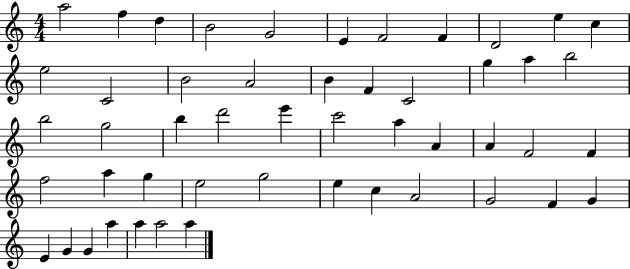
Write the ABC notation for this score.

X:1
T:
M:4/4
L:1/8
K:C
a4 f2 d2 | B4 G4 | E2 F4 F2 | D4 e2 c2 |
e4 C4 | B4 A4 | B2 F2 C4 | g2 a2 b4 |
b4 g4 | b2 d'4 e'2 | c'4 a2 A2 | A2 F4 F2 |
f4 a2 g2 | e4 g4 | e2 c2 A4 | G4 F2 G2 |
E2 G2 G2 a2 | a2 a4 a2 |]